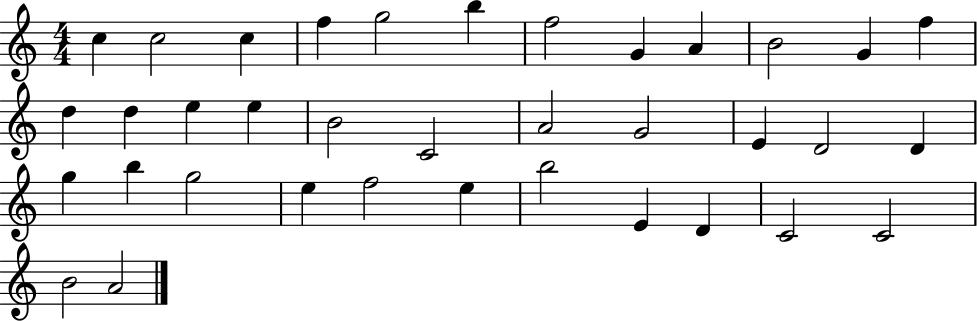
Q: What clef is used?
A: treble